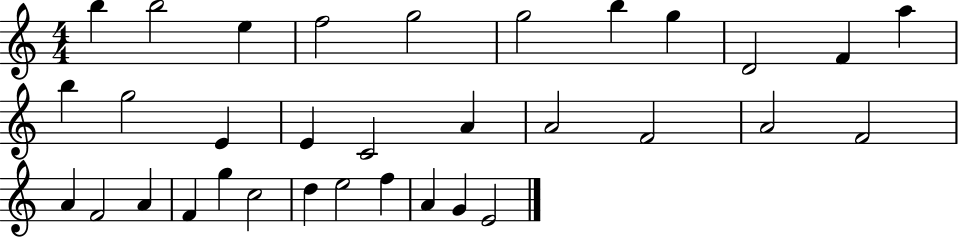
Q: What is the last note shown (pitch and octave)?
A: E4